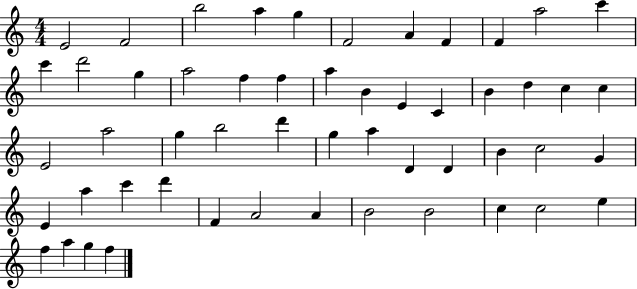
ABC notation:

X:1
T:
M:4/4
L:1/8
K:C
E4 F4 | b4 a2 g2 | F4 A2 F2 | F2 a4 c'2 |
c'2 d'4 g2 | a4 f2 f2 | a2 B2 E2 C2 | B2 d2 c2 c2 |
E4 a4 | g2 b4 d'2 | g2 a2 D2 D2 | B2 c4 G2 |
E2 a2 c'2 d'2 | F2 A4 A2 | B4 B4 | c2 c4 e2 |
f2 a2 g2 f2 |]